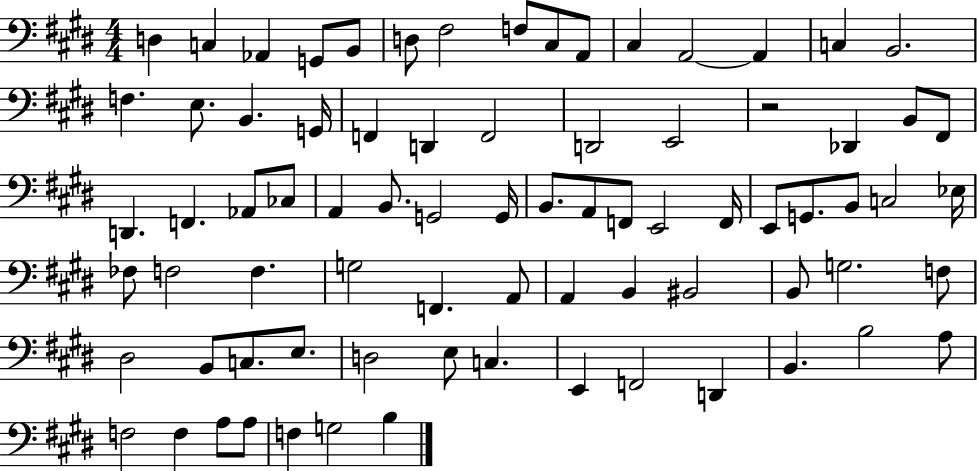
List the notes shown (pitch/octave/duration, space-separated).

D3/q C3/q Ab2/q G2/e B2/e D3/e F#3/h F3/e C#3/e A2/e C#3/q A2/h A2/q C3/q B2/h. F3/q. E3/e. B2/q. G2/s F2/q D2/q F2/h D2/h E2/h R/h Db2/q B2/e F#2/e D2/q. F2/q. Ab2/e Cb3/e A2/q B2/e. G2/h G2/s B2/e. A2/e F2/e E2/h F2/s E2/e G2/e. B2/e C3/h Eb3/s Fb3/e F3/h F3/q. G3/h F2/q. A2/e A2/q B2/q B#2/h B2/e G3/h. F3/e D#3/h B2/e C3/e. E3/e. D3/h E3/e C3/q. E2/q F2/h D2/q B2/q. B3/h A3/e F3/h F3/q A3/e A3/e F3/q G3/h B3/q